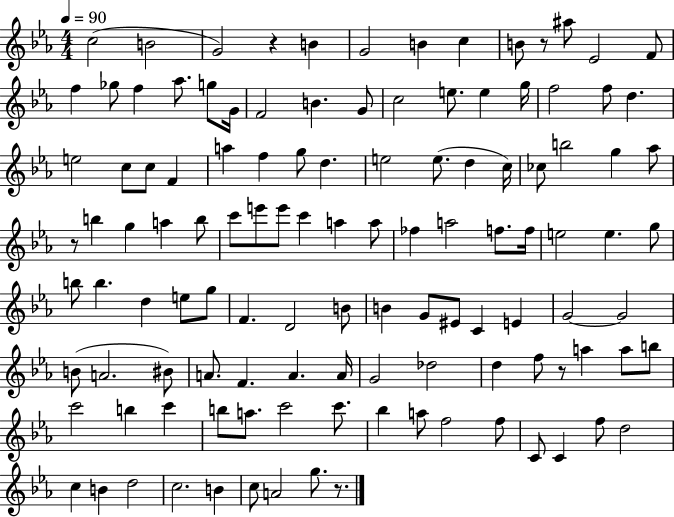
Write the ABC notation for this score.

X:1
T:
M:4/4
L:1/8
Q:1/4=90
K:Eb
(c4 =B4 | G4) z2 =B2 | G4 =B2 c2 | =B z ^a E4 F |
f2 _g f2 a3/2 =g =G/2 | F4 =B3 G | c4 =e3/2 =e2 g/2 | f4 f d3 |
=e4 c c F2 | =a2 f2 g d3 | =e4 (=e3/2 d2 c/2) | _c =b4 g2 a |
z =b2 g2 =a2 =b | c' =e' =e' c'2 =a2 =a | _f2 =a4 =f3/2 =f/2 | =e4 =e3 g |
=b =b3 d2 =e g | F3 D4 =B | =B2 G ^E C2 =E2 | G4- G4 |
(=B =A6 ^B) | =A3/2 F3 =A3 =A/2 | G4 _d4 | d2 f z =a2 =a =b |
c'4 =b2 c'2 | =b =a3/2 c'4 c'3/2 | b2 =a f4 f | C C2 f d4 |
c2 =B2 d4 | c6 =B2 | c =A4 g3/2 z3/2 |]